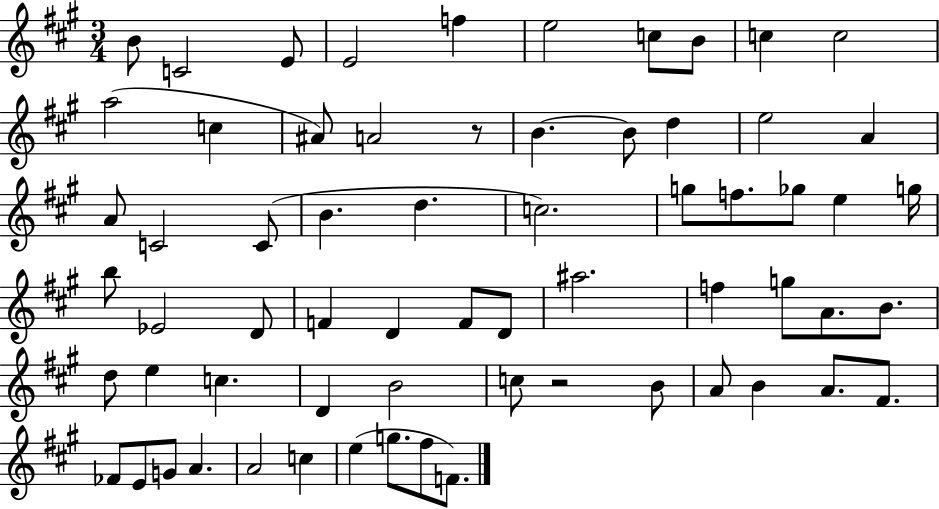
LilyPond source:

{
  \clef treble
  \numericTimeSignature
  \time 3/4
  \key a \major
  b'8 c'2 e'8 | e'2 f''4 | e''2 c''8 b'8 | c''4 c''2 | \break a''2( c''4 | ais'8) a'2 r8 | b'4.~ b'8 d''4 | e''2 a'4 | \break a'8 c'2 c'8( | b'4. d''4. | c''2.) | g''8 f''8. ges''8 e''4 g''16 | \break b''8 ees'2 d'8 | f'4 d'4 f'8 d'8 | ais''2. | f''4 g''8 a'8. b'8. | \break d''8 e''4 c''4. | d'4 b'2 | c''8 r2 b'8 | a'8 b'4 a'8. fis'8. | \break fes'8 e'8 g'8 a'4. | a'2 c''4 | e''4( g''8. fis''8 f'8.) | \bar "|."
}